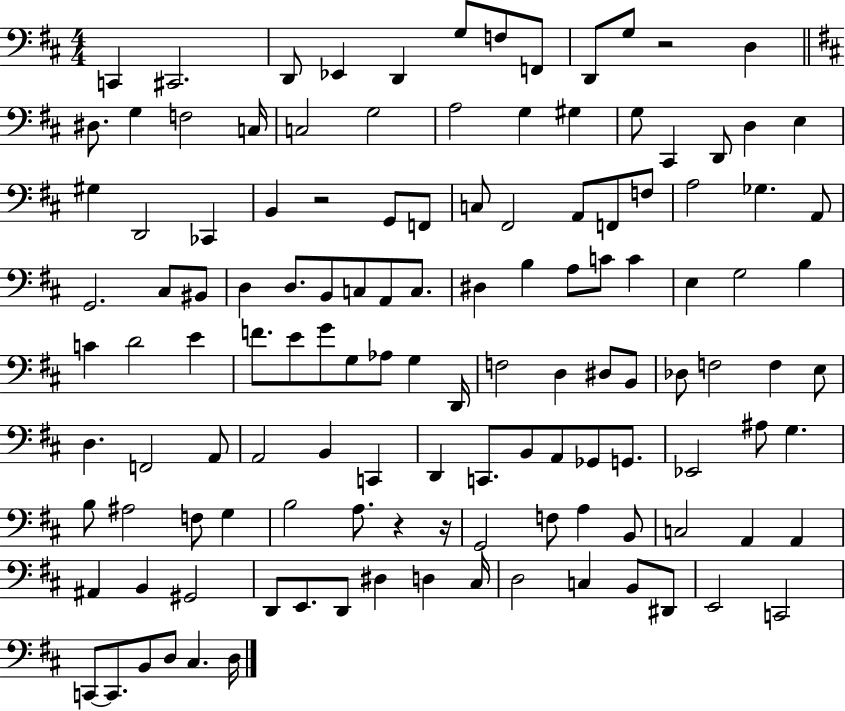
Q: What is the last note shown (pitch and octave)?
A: D3